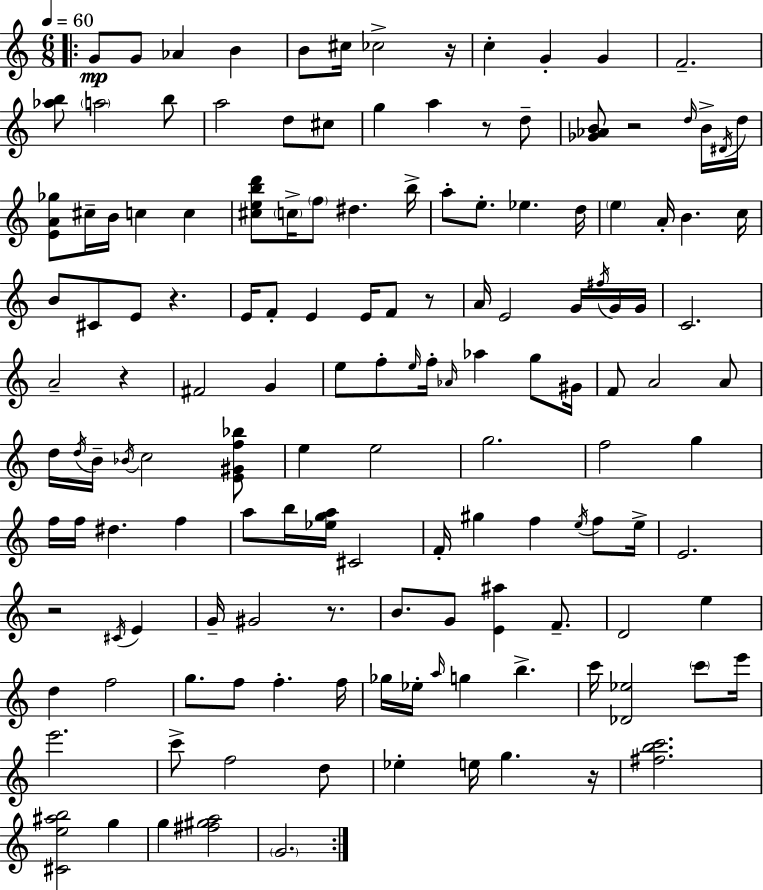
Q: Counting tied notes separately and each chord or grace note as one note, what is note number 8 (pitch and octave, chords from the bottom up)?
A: C5